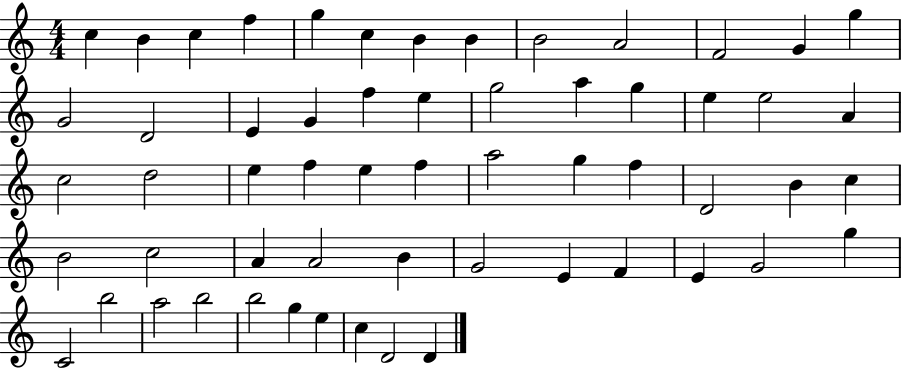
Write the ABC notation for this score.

X:1
T:
M:4/4
L:1/8
K:C
c2 B2 c2 f2 | g2 c2 B2 B2 | B4 A4 | F4 G2 g2 |
G4 D4 | E2 G2 f2 e2 | g4 a2 g2 | e2 e4 A2 |
c4 d4 | e2 f2 e2 f2 | a4 g2 f2 | D4 B2 c2 |
B4 c4 | A2 A4 B2 | G4 E2 F2 | E2 G4 g2 |
C4 b4 | a4 b4 | b4 g2 e2 | c2 D4 D2 |]